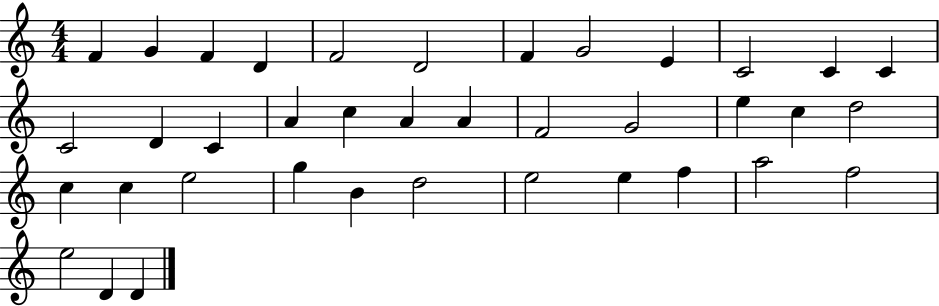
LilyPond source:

{
  \clef treble
  \numericTimeSignature
  \time 4/4
  \key c \major
  f'4 g'4 f'4 d'4 | f'2 d'2 | f'4 g'2 e'4 | c'2 c'4 c'4 | \break c'2 d'4 c'4 | a'4 c''4 a'4 a'4 | f'2 g'2 | e''4 c''4 d''2 | \break c''4 c''4 e''2 | g''4 b'4 d''2 | e''2 e''4 f''4 | a''2 f''2 | \break e''2 d'4 d'4 | \bar "|."
}